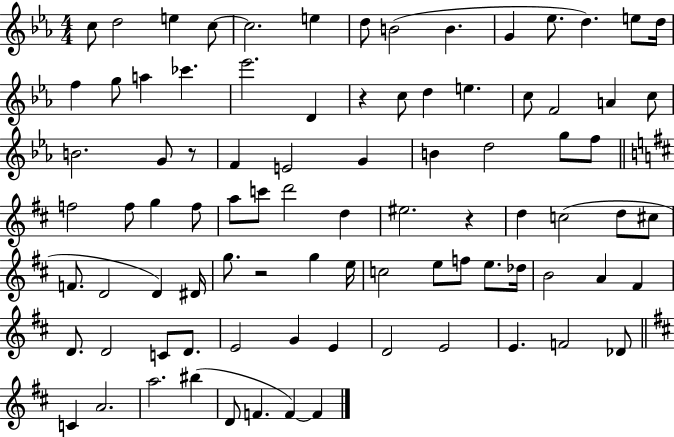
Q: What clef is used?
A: treble